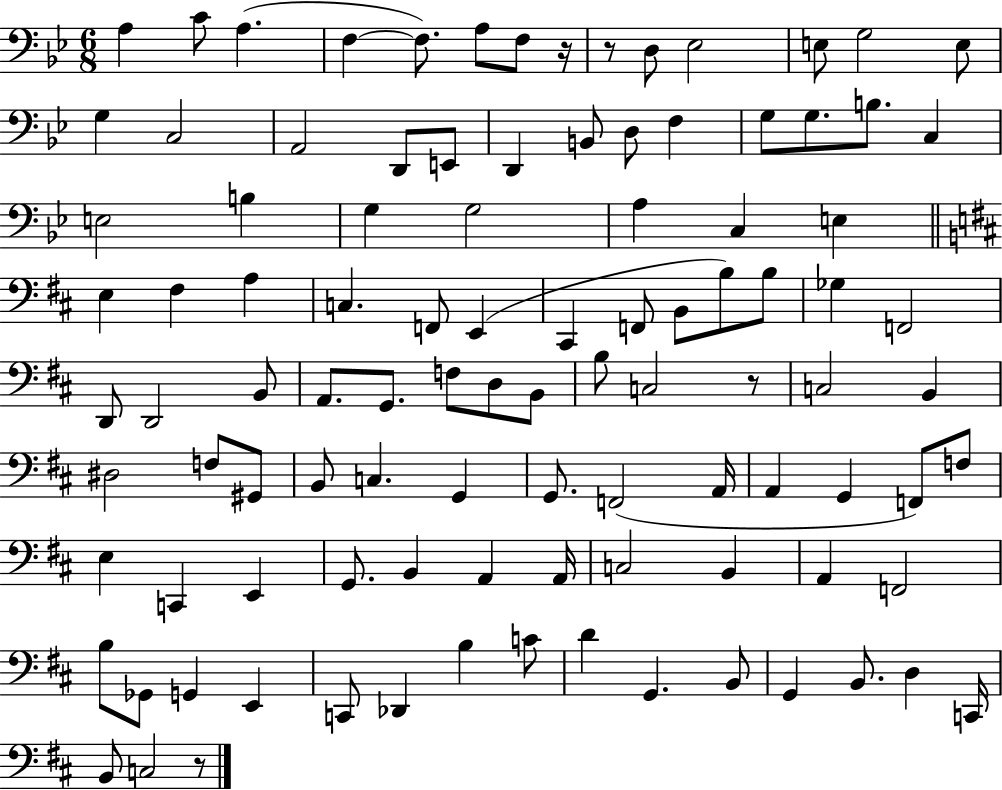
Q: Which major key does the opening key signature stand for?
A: Bb major